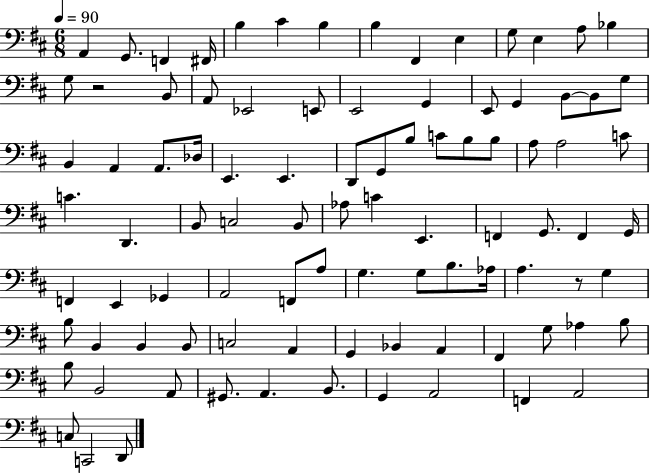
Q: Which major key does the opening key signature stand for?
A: D major